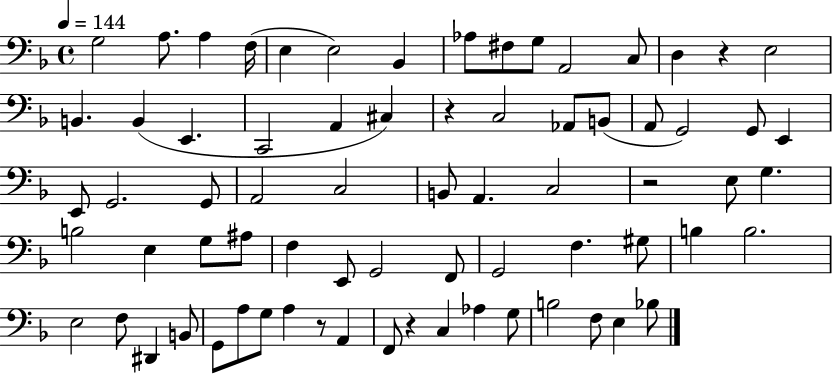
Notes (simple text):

G3/h A3/e. A3/q F3/s E3/q E3/h Bb2/q Ab3/e F#3/e G3/e A2/h C3/e D3/q R/q E3/h B2/q. B2/q E2/q. C2/h A2/q C#3/q R/q C3/h Ab2/e B2/e A2/e G2/h G2/e E2/q E2/e G2/h. G2/e A2/h C3/h B2/e A2/q. C3/h R/h E3/e G3/q. B3/h E3/q G3/e A#3/e F3/q E2/e G2/h F2/e G2/h F3/q. G#3/e B3/q B3/h. E3/h F3/e D#2/q B2/e G2/e A3/e G3/e A3/q R/e A2/q F2/e R/q C3/q Ab3/q G3/e B3/h F3/e E3/q Bb3/e